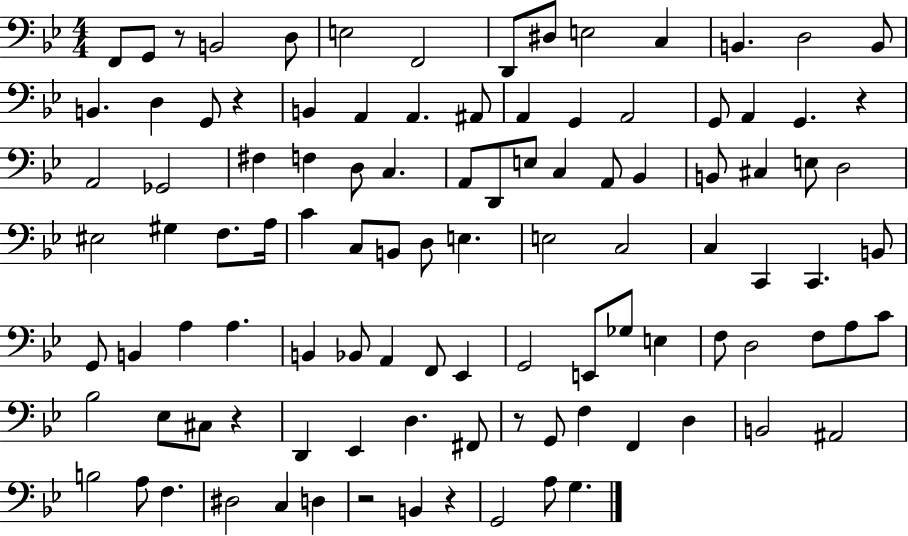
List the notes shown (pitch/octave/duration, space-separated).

F2/e G2/e R/e B2/h D3/e E3/h F2/h D2/e D#3/e E3/h C3/q B2/q. D3/h B2/e B2/q. D3/q G2/e R/q B2/q A2/q A2/q. A#2/e A2/q G2/q A2/h G2/e A2/q G2/q. R/q A2/h Gb2/h F#3/q F3/q D3/e C3/q. A2/e D2/e E3/e C3/q A2/e Bb2/q B2/e C#3/q E3/e D3/h E#3/h G#3/q F3/e. A3/s C4/q C3/e B2/e D3/e E3/q. E3/h C3/h C3/q C2/q C2/q. B2/e G2/e B2/q A3/q A3/q. B2/q Bb2/e A2/q F2/e Eb2/q G2/h E2/e Gb3/e E3/q F3/e D3/h F3/e A3/e C4/e Bb3/h Eb3/e C#3/e R/q D2/q Eb2/q D3/q. F#2/e R/e G2/e F3/q F2/q D3/q B2/h A#2/h B3/h A3/e F3/q. D#3/h C3/q D3/q R/h B2/q R/q G2/h A3/e G3/q.